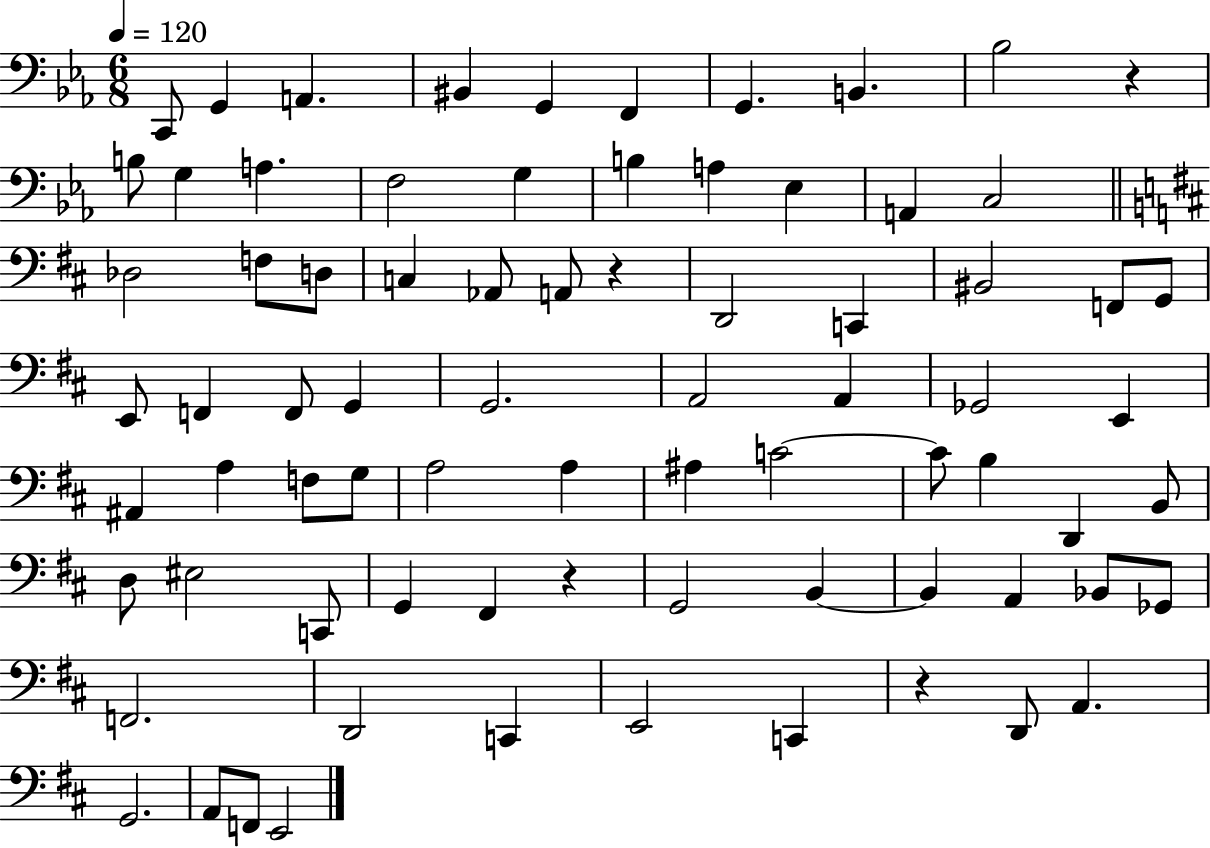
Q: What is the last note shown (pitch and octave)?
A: E2